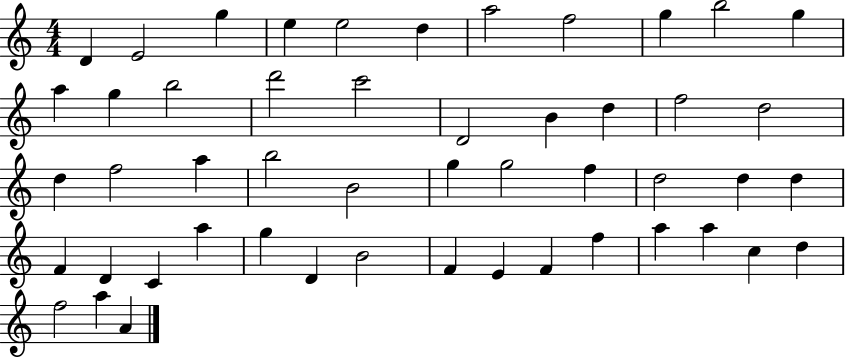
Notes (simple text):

D4/q E4/h G5/q E5/q E5/h D5/q A5/h F5/h G5/q B5/h G5/q A5/q G5/q B5/h D6/h C6/h D4/h B4/q D5/q F5/h D5/h D5/q F5/h A5/q B5/h B4/h G5/q G5/h F5/q D5/h D5/q D5/q F4/q D4/q C4/q A5/q G5/q D4/q B4/h F4/q E4/q F4/q F5/q A5/q A5/q C5/q D5/q F5/h A5/q A4/q